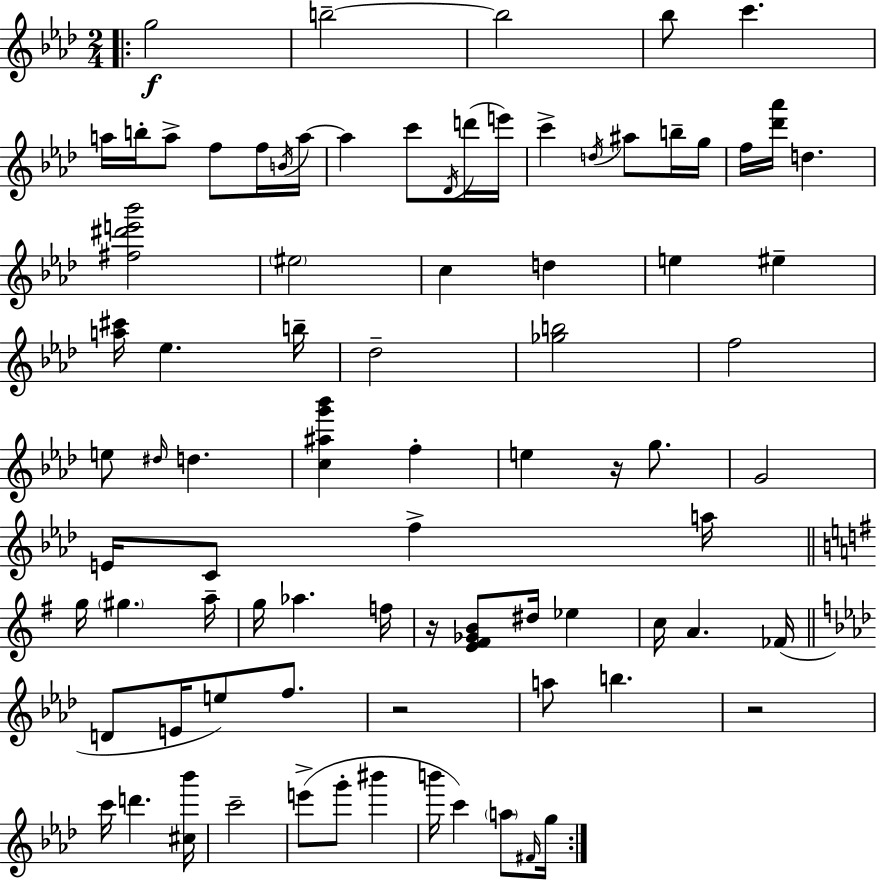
{
  \clef treble
  \numericTimeSignature
  \time 2/4
  \key aes \major
  \repeat volta 2 { \bar ".|:" g''2\f | b''2--~ | b''2 | bes''8 c'''4. | \break a''16 b''16-. a''8-> f''8 f''16 \acciaccatura { b'16 } a''16~ | a''4 c'''8 \acciaccatura { des'16 }( d'''16 e'''16) | c'''4-> \acciaccatura { d''16 } ais''8 b''16-- g''16 | f''16 <des''' aes'''>16 d''4. | \break <fis'' dis''' e''' bes'''>2 | \parenthesize eis''2 | c''4 d''4 | e''4 eis''4-- | \break <a'' cis'''>16 ees''4. b''16-- | des''2-- | <ges'' b''>2 | f''2 | \break e''8 \grace { dis''16 } d''4. | <c'' ais'' g''' bes'''>4 f''4-. | e''4 r16 g''8. | g'2 | \break e'16 c'8 f''4-> a''16 | \bar "||" \break \key e \minor g''16 \parenthesize gis''4. a''16-- | g''16 aes''4. f''16 | r16 <e' fis' ges' b'>8 dis''16 ees''4 | c''16 a'4. fes'16( | \break \bar "||" \break \key f \minor d'8 e'16 e''8) f''8. | r2 | a''8 b''4. | r2 | \break c'''16 d'''4. <cis'' bes'''>16 | c'''2-- | e'''8->( g'''8-. bis'''4 | b'''16 c'''4) \parenthesize a''8 \grace { fis'16 } g''16 | \break }
}